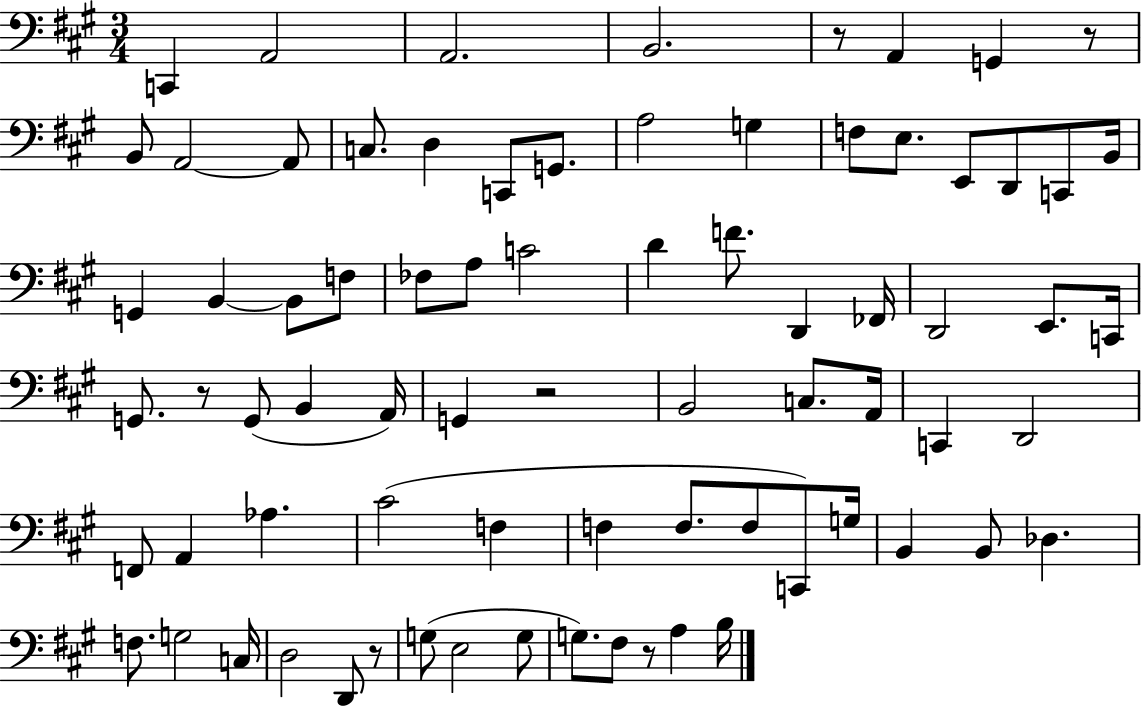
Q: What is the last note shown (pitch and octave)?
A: B3